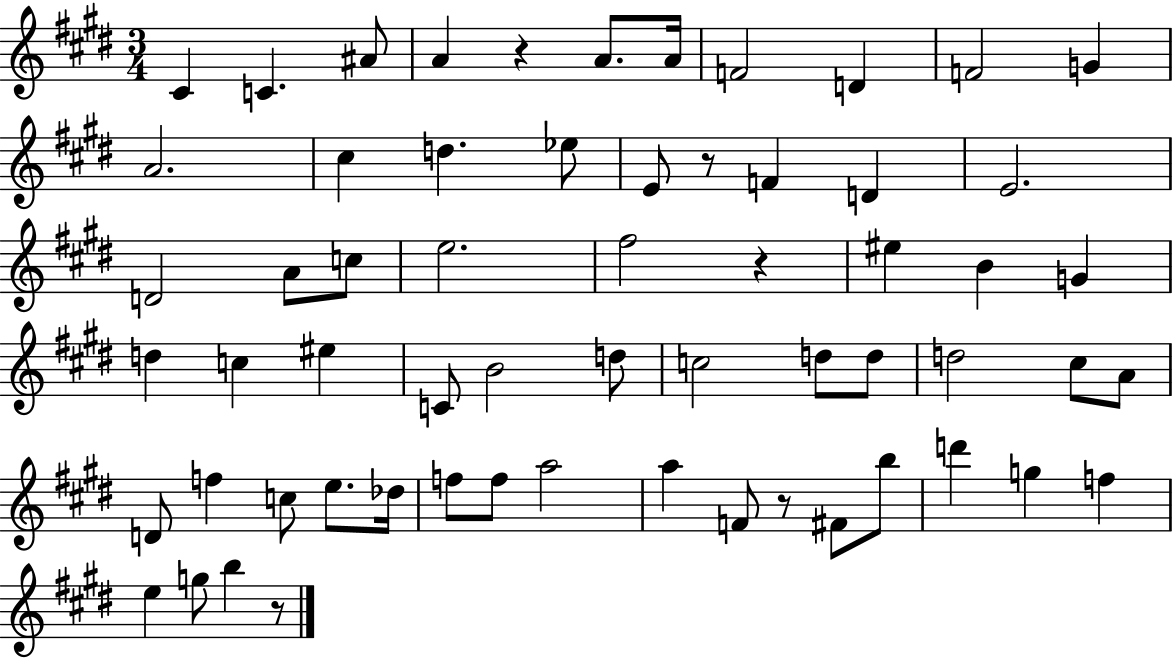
{
  \clef treble
  \numericTimeSignature
  \time 3/4
  \key e \major
  cis'4 c'4. ais'8 | a'4 r4 a'8. a'16 | f'2 d'4 | f'2 g'4 | \break a'2. | cis''4 d''4. ees''8 | e'8 r8 f'4 d'4 | e'2. | \break d'2 a'8 c''8 | e''2. | fis''2 r4 | eis''4 b'4 g'4 | \break d''4 c''4 eis''4 | c'8 b'2 d''8 | c''2 d''8 d''8 | d''2 cis''8 a'8 | \break d'8 f''4 c''8 e''8. des''16 | f''8 f''8 a''2 | a''4 f'8 r8 fis'8 b''8 | d'''4 g''4 f''4 | \break e''4 g''8 b''4 r8 | \bar "|."
}